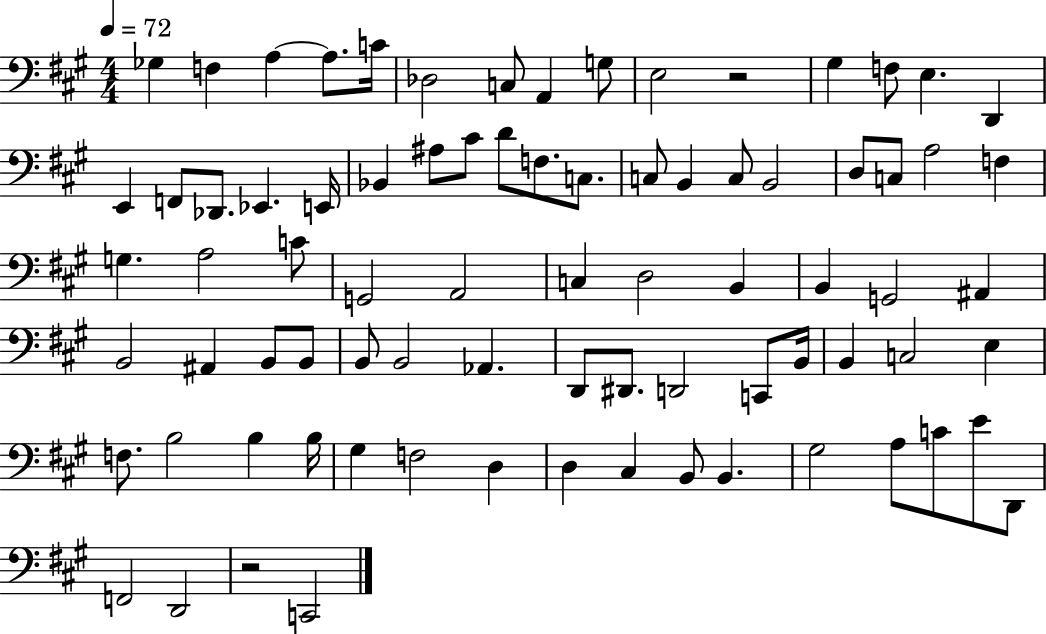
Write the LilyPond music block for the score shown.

{
  \clef bass
  \numericTimeSignature
  \time 4/4
  \key a \major
  \tempo 4 = 72
  ges4 f4 a4~ a8. c'16 | des2 c8 a,4 g8 | e2 r2 | gis4 f8 e4. d,4 | \break e,4 f,8 des,8. ees,4. e,16 | bes,4 ais8 cis'8 d'8 f8. c8. | c8 b,4 c8 b,2 | d8 c8 a2 f4 | \break g4. a2 c'8 | g,2 a,2 | c4 d2 b,4 | b,4 g,2 ais,4 | \break b,2 ais,4 b,8 b,8 | b,8 b,2 aes,4. | d,8 dis,8. d,2 c,8 b,16 | b,4 c2 e4 | \break f8. b2 b4 b16 | gis4 f2 d4 | d4 cis4 b,8 b,4. | gis2 a8 c'8 e'8 d,8 | \break f,2 d,2 | r2 c,2 | \bar "|."
}